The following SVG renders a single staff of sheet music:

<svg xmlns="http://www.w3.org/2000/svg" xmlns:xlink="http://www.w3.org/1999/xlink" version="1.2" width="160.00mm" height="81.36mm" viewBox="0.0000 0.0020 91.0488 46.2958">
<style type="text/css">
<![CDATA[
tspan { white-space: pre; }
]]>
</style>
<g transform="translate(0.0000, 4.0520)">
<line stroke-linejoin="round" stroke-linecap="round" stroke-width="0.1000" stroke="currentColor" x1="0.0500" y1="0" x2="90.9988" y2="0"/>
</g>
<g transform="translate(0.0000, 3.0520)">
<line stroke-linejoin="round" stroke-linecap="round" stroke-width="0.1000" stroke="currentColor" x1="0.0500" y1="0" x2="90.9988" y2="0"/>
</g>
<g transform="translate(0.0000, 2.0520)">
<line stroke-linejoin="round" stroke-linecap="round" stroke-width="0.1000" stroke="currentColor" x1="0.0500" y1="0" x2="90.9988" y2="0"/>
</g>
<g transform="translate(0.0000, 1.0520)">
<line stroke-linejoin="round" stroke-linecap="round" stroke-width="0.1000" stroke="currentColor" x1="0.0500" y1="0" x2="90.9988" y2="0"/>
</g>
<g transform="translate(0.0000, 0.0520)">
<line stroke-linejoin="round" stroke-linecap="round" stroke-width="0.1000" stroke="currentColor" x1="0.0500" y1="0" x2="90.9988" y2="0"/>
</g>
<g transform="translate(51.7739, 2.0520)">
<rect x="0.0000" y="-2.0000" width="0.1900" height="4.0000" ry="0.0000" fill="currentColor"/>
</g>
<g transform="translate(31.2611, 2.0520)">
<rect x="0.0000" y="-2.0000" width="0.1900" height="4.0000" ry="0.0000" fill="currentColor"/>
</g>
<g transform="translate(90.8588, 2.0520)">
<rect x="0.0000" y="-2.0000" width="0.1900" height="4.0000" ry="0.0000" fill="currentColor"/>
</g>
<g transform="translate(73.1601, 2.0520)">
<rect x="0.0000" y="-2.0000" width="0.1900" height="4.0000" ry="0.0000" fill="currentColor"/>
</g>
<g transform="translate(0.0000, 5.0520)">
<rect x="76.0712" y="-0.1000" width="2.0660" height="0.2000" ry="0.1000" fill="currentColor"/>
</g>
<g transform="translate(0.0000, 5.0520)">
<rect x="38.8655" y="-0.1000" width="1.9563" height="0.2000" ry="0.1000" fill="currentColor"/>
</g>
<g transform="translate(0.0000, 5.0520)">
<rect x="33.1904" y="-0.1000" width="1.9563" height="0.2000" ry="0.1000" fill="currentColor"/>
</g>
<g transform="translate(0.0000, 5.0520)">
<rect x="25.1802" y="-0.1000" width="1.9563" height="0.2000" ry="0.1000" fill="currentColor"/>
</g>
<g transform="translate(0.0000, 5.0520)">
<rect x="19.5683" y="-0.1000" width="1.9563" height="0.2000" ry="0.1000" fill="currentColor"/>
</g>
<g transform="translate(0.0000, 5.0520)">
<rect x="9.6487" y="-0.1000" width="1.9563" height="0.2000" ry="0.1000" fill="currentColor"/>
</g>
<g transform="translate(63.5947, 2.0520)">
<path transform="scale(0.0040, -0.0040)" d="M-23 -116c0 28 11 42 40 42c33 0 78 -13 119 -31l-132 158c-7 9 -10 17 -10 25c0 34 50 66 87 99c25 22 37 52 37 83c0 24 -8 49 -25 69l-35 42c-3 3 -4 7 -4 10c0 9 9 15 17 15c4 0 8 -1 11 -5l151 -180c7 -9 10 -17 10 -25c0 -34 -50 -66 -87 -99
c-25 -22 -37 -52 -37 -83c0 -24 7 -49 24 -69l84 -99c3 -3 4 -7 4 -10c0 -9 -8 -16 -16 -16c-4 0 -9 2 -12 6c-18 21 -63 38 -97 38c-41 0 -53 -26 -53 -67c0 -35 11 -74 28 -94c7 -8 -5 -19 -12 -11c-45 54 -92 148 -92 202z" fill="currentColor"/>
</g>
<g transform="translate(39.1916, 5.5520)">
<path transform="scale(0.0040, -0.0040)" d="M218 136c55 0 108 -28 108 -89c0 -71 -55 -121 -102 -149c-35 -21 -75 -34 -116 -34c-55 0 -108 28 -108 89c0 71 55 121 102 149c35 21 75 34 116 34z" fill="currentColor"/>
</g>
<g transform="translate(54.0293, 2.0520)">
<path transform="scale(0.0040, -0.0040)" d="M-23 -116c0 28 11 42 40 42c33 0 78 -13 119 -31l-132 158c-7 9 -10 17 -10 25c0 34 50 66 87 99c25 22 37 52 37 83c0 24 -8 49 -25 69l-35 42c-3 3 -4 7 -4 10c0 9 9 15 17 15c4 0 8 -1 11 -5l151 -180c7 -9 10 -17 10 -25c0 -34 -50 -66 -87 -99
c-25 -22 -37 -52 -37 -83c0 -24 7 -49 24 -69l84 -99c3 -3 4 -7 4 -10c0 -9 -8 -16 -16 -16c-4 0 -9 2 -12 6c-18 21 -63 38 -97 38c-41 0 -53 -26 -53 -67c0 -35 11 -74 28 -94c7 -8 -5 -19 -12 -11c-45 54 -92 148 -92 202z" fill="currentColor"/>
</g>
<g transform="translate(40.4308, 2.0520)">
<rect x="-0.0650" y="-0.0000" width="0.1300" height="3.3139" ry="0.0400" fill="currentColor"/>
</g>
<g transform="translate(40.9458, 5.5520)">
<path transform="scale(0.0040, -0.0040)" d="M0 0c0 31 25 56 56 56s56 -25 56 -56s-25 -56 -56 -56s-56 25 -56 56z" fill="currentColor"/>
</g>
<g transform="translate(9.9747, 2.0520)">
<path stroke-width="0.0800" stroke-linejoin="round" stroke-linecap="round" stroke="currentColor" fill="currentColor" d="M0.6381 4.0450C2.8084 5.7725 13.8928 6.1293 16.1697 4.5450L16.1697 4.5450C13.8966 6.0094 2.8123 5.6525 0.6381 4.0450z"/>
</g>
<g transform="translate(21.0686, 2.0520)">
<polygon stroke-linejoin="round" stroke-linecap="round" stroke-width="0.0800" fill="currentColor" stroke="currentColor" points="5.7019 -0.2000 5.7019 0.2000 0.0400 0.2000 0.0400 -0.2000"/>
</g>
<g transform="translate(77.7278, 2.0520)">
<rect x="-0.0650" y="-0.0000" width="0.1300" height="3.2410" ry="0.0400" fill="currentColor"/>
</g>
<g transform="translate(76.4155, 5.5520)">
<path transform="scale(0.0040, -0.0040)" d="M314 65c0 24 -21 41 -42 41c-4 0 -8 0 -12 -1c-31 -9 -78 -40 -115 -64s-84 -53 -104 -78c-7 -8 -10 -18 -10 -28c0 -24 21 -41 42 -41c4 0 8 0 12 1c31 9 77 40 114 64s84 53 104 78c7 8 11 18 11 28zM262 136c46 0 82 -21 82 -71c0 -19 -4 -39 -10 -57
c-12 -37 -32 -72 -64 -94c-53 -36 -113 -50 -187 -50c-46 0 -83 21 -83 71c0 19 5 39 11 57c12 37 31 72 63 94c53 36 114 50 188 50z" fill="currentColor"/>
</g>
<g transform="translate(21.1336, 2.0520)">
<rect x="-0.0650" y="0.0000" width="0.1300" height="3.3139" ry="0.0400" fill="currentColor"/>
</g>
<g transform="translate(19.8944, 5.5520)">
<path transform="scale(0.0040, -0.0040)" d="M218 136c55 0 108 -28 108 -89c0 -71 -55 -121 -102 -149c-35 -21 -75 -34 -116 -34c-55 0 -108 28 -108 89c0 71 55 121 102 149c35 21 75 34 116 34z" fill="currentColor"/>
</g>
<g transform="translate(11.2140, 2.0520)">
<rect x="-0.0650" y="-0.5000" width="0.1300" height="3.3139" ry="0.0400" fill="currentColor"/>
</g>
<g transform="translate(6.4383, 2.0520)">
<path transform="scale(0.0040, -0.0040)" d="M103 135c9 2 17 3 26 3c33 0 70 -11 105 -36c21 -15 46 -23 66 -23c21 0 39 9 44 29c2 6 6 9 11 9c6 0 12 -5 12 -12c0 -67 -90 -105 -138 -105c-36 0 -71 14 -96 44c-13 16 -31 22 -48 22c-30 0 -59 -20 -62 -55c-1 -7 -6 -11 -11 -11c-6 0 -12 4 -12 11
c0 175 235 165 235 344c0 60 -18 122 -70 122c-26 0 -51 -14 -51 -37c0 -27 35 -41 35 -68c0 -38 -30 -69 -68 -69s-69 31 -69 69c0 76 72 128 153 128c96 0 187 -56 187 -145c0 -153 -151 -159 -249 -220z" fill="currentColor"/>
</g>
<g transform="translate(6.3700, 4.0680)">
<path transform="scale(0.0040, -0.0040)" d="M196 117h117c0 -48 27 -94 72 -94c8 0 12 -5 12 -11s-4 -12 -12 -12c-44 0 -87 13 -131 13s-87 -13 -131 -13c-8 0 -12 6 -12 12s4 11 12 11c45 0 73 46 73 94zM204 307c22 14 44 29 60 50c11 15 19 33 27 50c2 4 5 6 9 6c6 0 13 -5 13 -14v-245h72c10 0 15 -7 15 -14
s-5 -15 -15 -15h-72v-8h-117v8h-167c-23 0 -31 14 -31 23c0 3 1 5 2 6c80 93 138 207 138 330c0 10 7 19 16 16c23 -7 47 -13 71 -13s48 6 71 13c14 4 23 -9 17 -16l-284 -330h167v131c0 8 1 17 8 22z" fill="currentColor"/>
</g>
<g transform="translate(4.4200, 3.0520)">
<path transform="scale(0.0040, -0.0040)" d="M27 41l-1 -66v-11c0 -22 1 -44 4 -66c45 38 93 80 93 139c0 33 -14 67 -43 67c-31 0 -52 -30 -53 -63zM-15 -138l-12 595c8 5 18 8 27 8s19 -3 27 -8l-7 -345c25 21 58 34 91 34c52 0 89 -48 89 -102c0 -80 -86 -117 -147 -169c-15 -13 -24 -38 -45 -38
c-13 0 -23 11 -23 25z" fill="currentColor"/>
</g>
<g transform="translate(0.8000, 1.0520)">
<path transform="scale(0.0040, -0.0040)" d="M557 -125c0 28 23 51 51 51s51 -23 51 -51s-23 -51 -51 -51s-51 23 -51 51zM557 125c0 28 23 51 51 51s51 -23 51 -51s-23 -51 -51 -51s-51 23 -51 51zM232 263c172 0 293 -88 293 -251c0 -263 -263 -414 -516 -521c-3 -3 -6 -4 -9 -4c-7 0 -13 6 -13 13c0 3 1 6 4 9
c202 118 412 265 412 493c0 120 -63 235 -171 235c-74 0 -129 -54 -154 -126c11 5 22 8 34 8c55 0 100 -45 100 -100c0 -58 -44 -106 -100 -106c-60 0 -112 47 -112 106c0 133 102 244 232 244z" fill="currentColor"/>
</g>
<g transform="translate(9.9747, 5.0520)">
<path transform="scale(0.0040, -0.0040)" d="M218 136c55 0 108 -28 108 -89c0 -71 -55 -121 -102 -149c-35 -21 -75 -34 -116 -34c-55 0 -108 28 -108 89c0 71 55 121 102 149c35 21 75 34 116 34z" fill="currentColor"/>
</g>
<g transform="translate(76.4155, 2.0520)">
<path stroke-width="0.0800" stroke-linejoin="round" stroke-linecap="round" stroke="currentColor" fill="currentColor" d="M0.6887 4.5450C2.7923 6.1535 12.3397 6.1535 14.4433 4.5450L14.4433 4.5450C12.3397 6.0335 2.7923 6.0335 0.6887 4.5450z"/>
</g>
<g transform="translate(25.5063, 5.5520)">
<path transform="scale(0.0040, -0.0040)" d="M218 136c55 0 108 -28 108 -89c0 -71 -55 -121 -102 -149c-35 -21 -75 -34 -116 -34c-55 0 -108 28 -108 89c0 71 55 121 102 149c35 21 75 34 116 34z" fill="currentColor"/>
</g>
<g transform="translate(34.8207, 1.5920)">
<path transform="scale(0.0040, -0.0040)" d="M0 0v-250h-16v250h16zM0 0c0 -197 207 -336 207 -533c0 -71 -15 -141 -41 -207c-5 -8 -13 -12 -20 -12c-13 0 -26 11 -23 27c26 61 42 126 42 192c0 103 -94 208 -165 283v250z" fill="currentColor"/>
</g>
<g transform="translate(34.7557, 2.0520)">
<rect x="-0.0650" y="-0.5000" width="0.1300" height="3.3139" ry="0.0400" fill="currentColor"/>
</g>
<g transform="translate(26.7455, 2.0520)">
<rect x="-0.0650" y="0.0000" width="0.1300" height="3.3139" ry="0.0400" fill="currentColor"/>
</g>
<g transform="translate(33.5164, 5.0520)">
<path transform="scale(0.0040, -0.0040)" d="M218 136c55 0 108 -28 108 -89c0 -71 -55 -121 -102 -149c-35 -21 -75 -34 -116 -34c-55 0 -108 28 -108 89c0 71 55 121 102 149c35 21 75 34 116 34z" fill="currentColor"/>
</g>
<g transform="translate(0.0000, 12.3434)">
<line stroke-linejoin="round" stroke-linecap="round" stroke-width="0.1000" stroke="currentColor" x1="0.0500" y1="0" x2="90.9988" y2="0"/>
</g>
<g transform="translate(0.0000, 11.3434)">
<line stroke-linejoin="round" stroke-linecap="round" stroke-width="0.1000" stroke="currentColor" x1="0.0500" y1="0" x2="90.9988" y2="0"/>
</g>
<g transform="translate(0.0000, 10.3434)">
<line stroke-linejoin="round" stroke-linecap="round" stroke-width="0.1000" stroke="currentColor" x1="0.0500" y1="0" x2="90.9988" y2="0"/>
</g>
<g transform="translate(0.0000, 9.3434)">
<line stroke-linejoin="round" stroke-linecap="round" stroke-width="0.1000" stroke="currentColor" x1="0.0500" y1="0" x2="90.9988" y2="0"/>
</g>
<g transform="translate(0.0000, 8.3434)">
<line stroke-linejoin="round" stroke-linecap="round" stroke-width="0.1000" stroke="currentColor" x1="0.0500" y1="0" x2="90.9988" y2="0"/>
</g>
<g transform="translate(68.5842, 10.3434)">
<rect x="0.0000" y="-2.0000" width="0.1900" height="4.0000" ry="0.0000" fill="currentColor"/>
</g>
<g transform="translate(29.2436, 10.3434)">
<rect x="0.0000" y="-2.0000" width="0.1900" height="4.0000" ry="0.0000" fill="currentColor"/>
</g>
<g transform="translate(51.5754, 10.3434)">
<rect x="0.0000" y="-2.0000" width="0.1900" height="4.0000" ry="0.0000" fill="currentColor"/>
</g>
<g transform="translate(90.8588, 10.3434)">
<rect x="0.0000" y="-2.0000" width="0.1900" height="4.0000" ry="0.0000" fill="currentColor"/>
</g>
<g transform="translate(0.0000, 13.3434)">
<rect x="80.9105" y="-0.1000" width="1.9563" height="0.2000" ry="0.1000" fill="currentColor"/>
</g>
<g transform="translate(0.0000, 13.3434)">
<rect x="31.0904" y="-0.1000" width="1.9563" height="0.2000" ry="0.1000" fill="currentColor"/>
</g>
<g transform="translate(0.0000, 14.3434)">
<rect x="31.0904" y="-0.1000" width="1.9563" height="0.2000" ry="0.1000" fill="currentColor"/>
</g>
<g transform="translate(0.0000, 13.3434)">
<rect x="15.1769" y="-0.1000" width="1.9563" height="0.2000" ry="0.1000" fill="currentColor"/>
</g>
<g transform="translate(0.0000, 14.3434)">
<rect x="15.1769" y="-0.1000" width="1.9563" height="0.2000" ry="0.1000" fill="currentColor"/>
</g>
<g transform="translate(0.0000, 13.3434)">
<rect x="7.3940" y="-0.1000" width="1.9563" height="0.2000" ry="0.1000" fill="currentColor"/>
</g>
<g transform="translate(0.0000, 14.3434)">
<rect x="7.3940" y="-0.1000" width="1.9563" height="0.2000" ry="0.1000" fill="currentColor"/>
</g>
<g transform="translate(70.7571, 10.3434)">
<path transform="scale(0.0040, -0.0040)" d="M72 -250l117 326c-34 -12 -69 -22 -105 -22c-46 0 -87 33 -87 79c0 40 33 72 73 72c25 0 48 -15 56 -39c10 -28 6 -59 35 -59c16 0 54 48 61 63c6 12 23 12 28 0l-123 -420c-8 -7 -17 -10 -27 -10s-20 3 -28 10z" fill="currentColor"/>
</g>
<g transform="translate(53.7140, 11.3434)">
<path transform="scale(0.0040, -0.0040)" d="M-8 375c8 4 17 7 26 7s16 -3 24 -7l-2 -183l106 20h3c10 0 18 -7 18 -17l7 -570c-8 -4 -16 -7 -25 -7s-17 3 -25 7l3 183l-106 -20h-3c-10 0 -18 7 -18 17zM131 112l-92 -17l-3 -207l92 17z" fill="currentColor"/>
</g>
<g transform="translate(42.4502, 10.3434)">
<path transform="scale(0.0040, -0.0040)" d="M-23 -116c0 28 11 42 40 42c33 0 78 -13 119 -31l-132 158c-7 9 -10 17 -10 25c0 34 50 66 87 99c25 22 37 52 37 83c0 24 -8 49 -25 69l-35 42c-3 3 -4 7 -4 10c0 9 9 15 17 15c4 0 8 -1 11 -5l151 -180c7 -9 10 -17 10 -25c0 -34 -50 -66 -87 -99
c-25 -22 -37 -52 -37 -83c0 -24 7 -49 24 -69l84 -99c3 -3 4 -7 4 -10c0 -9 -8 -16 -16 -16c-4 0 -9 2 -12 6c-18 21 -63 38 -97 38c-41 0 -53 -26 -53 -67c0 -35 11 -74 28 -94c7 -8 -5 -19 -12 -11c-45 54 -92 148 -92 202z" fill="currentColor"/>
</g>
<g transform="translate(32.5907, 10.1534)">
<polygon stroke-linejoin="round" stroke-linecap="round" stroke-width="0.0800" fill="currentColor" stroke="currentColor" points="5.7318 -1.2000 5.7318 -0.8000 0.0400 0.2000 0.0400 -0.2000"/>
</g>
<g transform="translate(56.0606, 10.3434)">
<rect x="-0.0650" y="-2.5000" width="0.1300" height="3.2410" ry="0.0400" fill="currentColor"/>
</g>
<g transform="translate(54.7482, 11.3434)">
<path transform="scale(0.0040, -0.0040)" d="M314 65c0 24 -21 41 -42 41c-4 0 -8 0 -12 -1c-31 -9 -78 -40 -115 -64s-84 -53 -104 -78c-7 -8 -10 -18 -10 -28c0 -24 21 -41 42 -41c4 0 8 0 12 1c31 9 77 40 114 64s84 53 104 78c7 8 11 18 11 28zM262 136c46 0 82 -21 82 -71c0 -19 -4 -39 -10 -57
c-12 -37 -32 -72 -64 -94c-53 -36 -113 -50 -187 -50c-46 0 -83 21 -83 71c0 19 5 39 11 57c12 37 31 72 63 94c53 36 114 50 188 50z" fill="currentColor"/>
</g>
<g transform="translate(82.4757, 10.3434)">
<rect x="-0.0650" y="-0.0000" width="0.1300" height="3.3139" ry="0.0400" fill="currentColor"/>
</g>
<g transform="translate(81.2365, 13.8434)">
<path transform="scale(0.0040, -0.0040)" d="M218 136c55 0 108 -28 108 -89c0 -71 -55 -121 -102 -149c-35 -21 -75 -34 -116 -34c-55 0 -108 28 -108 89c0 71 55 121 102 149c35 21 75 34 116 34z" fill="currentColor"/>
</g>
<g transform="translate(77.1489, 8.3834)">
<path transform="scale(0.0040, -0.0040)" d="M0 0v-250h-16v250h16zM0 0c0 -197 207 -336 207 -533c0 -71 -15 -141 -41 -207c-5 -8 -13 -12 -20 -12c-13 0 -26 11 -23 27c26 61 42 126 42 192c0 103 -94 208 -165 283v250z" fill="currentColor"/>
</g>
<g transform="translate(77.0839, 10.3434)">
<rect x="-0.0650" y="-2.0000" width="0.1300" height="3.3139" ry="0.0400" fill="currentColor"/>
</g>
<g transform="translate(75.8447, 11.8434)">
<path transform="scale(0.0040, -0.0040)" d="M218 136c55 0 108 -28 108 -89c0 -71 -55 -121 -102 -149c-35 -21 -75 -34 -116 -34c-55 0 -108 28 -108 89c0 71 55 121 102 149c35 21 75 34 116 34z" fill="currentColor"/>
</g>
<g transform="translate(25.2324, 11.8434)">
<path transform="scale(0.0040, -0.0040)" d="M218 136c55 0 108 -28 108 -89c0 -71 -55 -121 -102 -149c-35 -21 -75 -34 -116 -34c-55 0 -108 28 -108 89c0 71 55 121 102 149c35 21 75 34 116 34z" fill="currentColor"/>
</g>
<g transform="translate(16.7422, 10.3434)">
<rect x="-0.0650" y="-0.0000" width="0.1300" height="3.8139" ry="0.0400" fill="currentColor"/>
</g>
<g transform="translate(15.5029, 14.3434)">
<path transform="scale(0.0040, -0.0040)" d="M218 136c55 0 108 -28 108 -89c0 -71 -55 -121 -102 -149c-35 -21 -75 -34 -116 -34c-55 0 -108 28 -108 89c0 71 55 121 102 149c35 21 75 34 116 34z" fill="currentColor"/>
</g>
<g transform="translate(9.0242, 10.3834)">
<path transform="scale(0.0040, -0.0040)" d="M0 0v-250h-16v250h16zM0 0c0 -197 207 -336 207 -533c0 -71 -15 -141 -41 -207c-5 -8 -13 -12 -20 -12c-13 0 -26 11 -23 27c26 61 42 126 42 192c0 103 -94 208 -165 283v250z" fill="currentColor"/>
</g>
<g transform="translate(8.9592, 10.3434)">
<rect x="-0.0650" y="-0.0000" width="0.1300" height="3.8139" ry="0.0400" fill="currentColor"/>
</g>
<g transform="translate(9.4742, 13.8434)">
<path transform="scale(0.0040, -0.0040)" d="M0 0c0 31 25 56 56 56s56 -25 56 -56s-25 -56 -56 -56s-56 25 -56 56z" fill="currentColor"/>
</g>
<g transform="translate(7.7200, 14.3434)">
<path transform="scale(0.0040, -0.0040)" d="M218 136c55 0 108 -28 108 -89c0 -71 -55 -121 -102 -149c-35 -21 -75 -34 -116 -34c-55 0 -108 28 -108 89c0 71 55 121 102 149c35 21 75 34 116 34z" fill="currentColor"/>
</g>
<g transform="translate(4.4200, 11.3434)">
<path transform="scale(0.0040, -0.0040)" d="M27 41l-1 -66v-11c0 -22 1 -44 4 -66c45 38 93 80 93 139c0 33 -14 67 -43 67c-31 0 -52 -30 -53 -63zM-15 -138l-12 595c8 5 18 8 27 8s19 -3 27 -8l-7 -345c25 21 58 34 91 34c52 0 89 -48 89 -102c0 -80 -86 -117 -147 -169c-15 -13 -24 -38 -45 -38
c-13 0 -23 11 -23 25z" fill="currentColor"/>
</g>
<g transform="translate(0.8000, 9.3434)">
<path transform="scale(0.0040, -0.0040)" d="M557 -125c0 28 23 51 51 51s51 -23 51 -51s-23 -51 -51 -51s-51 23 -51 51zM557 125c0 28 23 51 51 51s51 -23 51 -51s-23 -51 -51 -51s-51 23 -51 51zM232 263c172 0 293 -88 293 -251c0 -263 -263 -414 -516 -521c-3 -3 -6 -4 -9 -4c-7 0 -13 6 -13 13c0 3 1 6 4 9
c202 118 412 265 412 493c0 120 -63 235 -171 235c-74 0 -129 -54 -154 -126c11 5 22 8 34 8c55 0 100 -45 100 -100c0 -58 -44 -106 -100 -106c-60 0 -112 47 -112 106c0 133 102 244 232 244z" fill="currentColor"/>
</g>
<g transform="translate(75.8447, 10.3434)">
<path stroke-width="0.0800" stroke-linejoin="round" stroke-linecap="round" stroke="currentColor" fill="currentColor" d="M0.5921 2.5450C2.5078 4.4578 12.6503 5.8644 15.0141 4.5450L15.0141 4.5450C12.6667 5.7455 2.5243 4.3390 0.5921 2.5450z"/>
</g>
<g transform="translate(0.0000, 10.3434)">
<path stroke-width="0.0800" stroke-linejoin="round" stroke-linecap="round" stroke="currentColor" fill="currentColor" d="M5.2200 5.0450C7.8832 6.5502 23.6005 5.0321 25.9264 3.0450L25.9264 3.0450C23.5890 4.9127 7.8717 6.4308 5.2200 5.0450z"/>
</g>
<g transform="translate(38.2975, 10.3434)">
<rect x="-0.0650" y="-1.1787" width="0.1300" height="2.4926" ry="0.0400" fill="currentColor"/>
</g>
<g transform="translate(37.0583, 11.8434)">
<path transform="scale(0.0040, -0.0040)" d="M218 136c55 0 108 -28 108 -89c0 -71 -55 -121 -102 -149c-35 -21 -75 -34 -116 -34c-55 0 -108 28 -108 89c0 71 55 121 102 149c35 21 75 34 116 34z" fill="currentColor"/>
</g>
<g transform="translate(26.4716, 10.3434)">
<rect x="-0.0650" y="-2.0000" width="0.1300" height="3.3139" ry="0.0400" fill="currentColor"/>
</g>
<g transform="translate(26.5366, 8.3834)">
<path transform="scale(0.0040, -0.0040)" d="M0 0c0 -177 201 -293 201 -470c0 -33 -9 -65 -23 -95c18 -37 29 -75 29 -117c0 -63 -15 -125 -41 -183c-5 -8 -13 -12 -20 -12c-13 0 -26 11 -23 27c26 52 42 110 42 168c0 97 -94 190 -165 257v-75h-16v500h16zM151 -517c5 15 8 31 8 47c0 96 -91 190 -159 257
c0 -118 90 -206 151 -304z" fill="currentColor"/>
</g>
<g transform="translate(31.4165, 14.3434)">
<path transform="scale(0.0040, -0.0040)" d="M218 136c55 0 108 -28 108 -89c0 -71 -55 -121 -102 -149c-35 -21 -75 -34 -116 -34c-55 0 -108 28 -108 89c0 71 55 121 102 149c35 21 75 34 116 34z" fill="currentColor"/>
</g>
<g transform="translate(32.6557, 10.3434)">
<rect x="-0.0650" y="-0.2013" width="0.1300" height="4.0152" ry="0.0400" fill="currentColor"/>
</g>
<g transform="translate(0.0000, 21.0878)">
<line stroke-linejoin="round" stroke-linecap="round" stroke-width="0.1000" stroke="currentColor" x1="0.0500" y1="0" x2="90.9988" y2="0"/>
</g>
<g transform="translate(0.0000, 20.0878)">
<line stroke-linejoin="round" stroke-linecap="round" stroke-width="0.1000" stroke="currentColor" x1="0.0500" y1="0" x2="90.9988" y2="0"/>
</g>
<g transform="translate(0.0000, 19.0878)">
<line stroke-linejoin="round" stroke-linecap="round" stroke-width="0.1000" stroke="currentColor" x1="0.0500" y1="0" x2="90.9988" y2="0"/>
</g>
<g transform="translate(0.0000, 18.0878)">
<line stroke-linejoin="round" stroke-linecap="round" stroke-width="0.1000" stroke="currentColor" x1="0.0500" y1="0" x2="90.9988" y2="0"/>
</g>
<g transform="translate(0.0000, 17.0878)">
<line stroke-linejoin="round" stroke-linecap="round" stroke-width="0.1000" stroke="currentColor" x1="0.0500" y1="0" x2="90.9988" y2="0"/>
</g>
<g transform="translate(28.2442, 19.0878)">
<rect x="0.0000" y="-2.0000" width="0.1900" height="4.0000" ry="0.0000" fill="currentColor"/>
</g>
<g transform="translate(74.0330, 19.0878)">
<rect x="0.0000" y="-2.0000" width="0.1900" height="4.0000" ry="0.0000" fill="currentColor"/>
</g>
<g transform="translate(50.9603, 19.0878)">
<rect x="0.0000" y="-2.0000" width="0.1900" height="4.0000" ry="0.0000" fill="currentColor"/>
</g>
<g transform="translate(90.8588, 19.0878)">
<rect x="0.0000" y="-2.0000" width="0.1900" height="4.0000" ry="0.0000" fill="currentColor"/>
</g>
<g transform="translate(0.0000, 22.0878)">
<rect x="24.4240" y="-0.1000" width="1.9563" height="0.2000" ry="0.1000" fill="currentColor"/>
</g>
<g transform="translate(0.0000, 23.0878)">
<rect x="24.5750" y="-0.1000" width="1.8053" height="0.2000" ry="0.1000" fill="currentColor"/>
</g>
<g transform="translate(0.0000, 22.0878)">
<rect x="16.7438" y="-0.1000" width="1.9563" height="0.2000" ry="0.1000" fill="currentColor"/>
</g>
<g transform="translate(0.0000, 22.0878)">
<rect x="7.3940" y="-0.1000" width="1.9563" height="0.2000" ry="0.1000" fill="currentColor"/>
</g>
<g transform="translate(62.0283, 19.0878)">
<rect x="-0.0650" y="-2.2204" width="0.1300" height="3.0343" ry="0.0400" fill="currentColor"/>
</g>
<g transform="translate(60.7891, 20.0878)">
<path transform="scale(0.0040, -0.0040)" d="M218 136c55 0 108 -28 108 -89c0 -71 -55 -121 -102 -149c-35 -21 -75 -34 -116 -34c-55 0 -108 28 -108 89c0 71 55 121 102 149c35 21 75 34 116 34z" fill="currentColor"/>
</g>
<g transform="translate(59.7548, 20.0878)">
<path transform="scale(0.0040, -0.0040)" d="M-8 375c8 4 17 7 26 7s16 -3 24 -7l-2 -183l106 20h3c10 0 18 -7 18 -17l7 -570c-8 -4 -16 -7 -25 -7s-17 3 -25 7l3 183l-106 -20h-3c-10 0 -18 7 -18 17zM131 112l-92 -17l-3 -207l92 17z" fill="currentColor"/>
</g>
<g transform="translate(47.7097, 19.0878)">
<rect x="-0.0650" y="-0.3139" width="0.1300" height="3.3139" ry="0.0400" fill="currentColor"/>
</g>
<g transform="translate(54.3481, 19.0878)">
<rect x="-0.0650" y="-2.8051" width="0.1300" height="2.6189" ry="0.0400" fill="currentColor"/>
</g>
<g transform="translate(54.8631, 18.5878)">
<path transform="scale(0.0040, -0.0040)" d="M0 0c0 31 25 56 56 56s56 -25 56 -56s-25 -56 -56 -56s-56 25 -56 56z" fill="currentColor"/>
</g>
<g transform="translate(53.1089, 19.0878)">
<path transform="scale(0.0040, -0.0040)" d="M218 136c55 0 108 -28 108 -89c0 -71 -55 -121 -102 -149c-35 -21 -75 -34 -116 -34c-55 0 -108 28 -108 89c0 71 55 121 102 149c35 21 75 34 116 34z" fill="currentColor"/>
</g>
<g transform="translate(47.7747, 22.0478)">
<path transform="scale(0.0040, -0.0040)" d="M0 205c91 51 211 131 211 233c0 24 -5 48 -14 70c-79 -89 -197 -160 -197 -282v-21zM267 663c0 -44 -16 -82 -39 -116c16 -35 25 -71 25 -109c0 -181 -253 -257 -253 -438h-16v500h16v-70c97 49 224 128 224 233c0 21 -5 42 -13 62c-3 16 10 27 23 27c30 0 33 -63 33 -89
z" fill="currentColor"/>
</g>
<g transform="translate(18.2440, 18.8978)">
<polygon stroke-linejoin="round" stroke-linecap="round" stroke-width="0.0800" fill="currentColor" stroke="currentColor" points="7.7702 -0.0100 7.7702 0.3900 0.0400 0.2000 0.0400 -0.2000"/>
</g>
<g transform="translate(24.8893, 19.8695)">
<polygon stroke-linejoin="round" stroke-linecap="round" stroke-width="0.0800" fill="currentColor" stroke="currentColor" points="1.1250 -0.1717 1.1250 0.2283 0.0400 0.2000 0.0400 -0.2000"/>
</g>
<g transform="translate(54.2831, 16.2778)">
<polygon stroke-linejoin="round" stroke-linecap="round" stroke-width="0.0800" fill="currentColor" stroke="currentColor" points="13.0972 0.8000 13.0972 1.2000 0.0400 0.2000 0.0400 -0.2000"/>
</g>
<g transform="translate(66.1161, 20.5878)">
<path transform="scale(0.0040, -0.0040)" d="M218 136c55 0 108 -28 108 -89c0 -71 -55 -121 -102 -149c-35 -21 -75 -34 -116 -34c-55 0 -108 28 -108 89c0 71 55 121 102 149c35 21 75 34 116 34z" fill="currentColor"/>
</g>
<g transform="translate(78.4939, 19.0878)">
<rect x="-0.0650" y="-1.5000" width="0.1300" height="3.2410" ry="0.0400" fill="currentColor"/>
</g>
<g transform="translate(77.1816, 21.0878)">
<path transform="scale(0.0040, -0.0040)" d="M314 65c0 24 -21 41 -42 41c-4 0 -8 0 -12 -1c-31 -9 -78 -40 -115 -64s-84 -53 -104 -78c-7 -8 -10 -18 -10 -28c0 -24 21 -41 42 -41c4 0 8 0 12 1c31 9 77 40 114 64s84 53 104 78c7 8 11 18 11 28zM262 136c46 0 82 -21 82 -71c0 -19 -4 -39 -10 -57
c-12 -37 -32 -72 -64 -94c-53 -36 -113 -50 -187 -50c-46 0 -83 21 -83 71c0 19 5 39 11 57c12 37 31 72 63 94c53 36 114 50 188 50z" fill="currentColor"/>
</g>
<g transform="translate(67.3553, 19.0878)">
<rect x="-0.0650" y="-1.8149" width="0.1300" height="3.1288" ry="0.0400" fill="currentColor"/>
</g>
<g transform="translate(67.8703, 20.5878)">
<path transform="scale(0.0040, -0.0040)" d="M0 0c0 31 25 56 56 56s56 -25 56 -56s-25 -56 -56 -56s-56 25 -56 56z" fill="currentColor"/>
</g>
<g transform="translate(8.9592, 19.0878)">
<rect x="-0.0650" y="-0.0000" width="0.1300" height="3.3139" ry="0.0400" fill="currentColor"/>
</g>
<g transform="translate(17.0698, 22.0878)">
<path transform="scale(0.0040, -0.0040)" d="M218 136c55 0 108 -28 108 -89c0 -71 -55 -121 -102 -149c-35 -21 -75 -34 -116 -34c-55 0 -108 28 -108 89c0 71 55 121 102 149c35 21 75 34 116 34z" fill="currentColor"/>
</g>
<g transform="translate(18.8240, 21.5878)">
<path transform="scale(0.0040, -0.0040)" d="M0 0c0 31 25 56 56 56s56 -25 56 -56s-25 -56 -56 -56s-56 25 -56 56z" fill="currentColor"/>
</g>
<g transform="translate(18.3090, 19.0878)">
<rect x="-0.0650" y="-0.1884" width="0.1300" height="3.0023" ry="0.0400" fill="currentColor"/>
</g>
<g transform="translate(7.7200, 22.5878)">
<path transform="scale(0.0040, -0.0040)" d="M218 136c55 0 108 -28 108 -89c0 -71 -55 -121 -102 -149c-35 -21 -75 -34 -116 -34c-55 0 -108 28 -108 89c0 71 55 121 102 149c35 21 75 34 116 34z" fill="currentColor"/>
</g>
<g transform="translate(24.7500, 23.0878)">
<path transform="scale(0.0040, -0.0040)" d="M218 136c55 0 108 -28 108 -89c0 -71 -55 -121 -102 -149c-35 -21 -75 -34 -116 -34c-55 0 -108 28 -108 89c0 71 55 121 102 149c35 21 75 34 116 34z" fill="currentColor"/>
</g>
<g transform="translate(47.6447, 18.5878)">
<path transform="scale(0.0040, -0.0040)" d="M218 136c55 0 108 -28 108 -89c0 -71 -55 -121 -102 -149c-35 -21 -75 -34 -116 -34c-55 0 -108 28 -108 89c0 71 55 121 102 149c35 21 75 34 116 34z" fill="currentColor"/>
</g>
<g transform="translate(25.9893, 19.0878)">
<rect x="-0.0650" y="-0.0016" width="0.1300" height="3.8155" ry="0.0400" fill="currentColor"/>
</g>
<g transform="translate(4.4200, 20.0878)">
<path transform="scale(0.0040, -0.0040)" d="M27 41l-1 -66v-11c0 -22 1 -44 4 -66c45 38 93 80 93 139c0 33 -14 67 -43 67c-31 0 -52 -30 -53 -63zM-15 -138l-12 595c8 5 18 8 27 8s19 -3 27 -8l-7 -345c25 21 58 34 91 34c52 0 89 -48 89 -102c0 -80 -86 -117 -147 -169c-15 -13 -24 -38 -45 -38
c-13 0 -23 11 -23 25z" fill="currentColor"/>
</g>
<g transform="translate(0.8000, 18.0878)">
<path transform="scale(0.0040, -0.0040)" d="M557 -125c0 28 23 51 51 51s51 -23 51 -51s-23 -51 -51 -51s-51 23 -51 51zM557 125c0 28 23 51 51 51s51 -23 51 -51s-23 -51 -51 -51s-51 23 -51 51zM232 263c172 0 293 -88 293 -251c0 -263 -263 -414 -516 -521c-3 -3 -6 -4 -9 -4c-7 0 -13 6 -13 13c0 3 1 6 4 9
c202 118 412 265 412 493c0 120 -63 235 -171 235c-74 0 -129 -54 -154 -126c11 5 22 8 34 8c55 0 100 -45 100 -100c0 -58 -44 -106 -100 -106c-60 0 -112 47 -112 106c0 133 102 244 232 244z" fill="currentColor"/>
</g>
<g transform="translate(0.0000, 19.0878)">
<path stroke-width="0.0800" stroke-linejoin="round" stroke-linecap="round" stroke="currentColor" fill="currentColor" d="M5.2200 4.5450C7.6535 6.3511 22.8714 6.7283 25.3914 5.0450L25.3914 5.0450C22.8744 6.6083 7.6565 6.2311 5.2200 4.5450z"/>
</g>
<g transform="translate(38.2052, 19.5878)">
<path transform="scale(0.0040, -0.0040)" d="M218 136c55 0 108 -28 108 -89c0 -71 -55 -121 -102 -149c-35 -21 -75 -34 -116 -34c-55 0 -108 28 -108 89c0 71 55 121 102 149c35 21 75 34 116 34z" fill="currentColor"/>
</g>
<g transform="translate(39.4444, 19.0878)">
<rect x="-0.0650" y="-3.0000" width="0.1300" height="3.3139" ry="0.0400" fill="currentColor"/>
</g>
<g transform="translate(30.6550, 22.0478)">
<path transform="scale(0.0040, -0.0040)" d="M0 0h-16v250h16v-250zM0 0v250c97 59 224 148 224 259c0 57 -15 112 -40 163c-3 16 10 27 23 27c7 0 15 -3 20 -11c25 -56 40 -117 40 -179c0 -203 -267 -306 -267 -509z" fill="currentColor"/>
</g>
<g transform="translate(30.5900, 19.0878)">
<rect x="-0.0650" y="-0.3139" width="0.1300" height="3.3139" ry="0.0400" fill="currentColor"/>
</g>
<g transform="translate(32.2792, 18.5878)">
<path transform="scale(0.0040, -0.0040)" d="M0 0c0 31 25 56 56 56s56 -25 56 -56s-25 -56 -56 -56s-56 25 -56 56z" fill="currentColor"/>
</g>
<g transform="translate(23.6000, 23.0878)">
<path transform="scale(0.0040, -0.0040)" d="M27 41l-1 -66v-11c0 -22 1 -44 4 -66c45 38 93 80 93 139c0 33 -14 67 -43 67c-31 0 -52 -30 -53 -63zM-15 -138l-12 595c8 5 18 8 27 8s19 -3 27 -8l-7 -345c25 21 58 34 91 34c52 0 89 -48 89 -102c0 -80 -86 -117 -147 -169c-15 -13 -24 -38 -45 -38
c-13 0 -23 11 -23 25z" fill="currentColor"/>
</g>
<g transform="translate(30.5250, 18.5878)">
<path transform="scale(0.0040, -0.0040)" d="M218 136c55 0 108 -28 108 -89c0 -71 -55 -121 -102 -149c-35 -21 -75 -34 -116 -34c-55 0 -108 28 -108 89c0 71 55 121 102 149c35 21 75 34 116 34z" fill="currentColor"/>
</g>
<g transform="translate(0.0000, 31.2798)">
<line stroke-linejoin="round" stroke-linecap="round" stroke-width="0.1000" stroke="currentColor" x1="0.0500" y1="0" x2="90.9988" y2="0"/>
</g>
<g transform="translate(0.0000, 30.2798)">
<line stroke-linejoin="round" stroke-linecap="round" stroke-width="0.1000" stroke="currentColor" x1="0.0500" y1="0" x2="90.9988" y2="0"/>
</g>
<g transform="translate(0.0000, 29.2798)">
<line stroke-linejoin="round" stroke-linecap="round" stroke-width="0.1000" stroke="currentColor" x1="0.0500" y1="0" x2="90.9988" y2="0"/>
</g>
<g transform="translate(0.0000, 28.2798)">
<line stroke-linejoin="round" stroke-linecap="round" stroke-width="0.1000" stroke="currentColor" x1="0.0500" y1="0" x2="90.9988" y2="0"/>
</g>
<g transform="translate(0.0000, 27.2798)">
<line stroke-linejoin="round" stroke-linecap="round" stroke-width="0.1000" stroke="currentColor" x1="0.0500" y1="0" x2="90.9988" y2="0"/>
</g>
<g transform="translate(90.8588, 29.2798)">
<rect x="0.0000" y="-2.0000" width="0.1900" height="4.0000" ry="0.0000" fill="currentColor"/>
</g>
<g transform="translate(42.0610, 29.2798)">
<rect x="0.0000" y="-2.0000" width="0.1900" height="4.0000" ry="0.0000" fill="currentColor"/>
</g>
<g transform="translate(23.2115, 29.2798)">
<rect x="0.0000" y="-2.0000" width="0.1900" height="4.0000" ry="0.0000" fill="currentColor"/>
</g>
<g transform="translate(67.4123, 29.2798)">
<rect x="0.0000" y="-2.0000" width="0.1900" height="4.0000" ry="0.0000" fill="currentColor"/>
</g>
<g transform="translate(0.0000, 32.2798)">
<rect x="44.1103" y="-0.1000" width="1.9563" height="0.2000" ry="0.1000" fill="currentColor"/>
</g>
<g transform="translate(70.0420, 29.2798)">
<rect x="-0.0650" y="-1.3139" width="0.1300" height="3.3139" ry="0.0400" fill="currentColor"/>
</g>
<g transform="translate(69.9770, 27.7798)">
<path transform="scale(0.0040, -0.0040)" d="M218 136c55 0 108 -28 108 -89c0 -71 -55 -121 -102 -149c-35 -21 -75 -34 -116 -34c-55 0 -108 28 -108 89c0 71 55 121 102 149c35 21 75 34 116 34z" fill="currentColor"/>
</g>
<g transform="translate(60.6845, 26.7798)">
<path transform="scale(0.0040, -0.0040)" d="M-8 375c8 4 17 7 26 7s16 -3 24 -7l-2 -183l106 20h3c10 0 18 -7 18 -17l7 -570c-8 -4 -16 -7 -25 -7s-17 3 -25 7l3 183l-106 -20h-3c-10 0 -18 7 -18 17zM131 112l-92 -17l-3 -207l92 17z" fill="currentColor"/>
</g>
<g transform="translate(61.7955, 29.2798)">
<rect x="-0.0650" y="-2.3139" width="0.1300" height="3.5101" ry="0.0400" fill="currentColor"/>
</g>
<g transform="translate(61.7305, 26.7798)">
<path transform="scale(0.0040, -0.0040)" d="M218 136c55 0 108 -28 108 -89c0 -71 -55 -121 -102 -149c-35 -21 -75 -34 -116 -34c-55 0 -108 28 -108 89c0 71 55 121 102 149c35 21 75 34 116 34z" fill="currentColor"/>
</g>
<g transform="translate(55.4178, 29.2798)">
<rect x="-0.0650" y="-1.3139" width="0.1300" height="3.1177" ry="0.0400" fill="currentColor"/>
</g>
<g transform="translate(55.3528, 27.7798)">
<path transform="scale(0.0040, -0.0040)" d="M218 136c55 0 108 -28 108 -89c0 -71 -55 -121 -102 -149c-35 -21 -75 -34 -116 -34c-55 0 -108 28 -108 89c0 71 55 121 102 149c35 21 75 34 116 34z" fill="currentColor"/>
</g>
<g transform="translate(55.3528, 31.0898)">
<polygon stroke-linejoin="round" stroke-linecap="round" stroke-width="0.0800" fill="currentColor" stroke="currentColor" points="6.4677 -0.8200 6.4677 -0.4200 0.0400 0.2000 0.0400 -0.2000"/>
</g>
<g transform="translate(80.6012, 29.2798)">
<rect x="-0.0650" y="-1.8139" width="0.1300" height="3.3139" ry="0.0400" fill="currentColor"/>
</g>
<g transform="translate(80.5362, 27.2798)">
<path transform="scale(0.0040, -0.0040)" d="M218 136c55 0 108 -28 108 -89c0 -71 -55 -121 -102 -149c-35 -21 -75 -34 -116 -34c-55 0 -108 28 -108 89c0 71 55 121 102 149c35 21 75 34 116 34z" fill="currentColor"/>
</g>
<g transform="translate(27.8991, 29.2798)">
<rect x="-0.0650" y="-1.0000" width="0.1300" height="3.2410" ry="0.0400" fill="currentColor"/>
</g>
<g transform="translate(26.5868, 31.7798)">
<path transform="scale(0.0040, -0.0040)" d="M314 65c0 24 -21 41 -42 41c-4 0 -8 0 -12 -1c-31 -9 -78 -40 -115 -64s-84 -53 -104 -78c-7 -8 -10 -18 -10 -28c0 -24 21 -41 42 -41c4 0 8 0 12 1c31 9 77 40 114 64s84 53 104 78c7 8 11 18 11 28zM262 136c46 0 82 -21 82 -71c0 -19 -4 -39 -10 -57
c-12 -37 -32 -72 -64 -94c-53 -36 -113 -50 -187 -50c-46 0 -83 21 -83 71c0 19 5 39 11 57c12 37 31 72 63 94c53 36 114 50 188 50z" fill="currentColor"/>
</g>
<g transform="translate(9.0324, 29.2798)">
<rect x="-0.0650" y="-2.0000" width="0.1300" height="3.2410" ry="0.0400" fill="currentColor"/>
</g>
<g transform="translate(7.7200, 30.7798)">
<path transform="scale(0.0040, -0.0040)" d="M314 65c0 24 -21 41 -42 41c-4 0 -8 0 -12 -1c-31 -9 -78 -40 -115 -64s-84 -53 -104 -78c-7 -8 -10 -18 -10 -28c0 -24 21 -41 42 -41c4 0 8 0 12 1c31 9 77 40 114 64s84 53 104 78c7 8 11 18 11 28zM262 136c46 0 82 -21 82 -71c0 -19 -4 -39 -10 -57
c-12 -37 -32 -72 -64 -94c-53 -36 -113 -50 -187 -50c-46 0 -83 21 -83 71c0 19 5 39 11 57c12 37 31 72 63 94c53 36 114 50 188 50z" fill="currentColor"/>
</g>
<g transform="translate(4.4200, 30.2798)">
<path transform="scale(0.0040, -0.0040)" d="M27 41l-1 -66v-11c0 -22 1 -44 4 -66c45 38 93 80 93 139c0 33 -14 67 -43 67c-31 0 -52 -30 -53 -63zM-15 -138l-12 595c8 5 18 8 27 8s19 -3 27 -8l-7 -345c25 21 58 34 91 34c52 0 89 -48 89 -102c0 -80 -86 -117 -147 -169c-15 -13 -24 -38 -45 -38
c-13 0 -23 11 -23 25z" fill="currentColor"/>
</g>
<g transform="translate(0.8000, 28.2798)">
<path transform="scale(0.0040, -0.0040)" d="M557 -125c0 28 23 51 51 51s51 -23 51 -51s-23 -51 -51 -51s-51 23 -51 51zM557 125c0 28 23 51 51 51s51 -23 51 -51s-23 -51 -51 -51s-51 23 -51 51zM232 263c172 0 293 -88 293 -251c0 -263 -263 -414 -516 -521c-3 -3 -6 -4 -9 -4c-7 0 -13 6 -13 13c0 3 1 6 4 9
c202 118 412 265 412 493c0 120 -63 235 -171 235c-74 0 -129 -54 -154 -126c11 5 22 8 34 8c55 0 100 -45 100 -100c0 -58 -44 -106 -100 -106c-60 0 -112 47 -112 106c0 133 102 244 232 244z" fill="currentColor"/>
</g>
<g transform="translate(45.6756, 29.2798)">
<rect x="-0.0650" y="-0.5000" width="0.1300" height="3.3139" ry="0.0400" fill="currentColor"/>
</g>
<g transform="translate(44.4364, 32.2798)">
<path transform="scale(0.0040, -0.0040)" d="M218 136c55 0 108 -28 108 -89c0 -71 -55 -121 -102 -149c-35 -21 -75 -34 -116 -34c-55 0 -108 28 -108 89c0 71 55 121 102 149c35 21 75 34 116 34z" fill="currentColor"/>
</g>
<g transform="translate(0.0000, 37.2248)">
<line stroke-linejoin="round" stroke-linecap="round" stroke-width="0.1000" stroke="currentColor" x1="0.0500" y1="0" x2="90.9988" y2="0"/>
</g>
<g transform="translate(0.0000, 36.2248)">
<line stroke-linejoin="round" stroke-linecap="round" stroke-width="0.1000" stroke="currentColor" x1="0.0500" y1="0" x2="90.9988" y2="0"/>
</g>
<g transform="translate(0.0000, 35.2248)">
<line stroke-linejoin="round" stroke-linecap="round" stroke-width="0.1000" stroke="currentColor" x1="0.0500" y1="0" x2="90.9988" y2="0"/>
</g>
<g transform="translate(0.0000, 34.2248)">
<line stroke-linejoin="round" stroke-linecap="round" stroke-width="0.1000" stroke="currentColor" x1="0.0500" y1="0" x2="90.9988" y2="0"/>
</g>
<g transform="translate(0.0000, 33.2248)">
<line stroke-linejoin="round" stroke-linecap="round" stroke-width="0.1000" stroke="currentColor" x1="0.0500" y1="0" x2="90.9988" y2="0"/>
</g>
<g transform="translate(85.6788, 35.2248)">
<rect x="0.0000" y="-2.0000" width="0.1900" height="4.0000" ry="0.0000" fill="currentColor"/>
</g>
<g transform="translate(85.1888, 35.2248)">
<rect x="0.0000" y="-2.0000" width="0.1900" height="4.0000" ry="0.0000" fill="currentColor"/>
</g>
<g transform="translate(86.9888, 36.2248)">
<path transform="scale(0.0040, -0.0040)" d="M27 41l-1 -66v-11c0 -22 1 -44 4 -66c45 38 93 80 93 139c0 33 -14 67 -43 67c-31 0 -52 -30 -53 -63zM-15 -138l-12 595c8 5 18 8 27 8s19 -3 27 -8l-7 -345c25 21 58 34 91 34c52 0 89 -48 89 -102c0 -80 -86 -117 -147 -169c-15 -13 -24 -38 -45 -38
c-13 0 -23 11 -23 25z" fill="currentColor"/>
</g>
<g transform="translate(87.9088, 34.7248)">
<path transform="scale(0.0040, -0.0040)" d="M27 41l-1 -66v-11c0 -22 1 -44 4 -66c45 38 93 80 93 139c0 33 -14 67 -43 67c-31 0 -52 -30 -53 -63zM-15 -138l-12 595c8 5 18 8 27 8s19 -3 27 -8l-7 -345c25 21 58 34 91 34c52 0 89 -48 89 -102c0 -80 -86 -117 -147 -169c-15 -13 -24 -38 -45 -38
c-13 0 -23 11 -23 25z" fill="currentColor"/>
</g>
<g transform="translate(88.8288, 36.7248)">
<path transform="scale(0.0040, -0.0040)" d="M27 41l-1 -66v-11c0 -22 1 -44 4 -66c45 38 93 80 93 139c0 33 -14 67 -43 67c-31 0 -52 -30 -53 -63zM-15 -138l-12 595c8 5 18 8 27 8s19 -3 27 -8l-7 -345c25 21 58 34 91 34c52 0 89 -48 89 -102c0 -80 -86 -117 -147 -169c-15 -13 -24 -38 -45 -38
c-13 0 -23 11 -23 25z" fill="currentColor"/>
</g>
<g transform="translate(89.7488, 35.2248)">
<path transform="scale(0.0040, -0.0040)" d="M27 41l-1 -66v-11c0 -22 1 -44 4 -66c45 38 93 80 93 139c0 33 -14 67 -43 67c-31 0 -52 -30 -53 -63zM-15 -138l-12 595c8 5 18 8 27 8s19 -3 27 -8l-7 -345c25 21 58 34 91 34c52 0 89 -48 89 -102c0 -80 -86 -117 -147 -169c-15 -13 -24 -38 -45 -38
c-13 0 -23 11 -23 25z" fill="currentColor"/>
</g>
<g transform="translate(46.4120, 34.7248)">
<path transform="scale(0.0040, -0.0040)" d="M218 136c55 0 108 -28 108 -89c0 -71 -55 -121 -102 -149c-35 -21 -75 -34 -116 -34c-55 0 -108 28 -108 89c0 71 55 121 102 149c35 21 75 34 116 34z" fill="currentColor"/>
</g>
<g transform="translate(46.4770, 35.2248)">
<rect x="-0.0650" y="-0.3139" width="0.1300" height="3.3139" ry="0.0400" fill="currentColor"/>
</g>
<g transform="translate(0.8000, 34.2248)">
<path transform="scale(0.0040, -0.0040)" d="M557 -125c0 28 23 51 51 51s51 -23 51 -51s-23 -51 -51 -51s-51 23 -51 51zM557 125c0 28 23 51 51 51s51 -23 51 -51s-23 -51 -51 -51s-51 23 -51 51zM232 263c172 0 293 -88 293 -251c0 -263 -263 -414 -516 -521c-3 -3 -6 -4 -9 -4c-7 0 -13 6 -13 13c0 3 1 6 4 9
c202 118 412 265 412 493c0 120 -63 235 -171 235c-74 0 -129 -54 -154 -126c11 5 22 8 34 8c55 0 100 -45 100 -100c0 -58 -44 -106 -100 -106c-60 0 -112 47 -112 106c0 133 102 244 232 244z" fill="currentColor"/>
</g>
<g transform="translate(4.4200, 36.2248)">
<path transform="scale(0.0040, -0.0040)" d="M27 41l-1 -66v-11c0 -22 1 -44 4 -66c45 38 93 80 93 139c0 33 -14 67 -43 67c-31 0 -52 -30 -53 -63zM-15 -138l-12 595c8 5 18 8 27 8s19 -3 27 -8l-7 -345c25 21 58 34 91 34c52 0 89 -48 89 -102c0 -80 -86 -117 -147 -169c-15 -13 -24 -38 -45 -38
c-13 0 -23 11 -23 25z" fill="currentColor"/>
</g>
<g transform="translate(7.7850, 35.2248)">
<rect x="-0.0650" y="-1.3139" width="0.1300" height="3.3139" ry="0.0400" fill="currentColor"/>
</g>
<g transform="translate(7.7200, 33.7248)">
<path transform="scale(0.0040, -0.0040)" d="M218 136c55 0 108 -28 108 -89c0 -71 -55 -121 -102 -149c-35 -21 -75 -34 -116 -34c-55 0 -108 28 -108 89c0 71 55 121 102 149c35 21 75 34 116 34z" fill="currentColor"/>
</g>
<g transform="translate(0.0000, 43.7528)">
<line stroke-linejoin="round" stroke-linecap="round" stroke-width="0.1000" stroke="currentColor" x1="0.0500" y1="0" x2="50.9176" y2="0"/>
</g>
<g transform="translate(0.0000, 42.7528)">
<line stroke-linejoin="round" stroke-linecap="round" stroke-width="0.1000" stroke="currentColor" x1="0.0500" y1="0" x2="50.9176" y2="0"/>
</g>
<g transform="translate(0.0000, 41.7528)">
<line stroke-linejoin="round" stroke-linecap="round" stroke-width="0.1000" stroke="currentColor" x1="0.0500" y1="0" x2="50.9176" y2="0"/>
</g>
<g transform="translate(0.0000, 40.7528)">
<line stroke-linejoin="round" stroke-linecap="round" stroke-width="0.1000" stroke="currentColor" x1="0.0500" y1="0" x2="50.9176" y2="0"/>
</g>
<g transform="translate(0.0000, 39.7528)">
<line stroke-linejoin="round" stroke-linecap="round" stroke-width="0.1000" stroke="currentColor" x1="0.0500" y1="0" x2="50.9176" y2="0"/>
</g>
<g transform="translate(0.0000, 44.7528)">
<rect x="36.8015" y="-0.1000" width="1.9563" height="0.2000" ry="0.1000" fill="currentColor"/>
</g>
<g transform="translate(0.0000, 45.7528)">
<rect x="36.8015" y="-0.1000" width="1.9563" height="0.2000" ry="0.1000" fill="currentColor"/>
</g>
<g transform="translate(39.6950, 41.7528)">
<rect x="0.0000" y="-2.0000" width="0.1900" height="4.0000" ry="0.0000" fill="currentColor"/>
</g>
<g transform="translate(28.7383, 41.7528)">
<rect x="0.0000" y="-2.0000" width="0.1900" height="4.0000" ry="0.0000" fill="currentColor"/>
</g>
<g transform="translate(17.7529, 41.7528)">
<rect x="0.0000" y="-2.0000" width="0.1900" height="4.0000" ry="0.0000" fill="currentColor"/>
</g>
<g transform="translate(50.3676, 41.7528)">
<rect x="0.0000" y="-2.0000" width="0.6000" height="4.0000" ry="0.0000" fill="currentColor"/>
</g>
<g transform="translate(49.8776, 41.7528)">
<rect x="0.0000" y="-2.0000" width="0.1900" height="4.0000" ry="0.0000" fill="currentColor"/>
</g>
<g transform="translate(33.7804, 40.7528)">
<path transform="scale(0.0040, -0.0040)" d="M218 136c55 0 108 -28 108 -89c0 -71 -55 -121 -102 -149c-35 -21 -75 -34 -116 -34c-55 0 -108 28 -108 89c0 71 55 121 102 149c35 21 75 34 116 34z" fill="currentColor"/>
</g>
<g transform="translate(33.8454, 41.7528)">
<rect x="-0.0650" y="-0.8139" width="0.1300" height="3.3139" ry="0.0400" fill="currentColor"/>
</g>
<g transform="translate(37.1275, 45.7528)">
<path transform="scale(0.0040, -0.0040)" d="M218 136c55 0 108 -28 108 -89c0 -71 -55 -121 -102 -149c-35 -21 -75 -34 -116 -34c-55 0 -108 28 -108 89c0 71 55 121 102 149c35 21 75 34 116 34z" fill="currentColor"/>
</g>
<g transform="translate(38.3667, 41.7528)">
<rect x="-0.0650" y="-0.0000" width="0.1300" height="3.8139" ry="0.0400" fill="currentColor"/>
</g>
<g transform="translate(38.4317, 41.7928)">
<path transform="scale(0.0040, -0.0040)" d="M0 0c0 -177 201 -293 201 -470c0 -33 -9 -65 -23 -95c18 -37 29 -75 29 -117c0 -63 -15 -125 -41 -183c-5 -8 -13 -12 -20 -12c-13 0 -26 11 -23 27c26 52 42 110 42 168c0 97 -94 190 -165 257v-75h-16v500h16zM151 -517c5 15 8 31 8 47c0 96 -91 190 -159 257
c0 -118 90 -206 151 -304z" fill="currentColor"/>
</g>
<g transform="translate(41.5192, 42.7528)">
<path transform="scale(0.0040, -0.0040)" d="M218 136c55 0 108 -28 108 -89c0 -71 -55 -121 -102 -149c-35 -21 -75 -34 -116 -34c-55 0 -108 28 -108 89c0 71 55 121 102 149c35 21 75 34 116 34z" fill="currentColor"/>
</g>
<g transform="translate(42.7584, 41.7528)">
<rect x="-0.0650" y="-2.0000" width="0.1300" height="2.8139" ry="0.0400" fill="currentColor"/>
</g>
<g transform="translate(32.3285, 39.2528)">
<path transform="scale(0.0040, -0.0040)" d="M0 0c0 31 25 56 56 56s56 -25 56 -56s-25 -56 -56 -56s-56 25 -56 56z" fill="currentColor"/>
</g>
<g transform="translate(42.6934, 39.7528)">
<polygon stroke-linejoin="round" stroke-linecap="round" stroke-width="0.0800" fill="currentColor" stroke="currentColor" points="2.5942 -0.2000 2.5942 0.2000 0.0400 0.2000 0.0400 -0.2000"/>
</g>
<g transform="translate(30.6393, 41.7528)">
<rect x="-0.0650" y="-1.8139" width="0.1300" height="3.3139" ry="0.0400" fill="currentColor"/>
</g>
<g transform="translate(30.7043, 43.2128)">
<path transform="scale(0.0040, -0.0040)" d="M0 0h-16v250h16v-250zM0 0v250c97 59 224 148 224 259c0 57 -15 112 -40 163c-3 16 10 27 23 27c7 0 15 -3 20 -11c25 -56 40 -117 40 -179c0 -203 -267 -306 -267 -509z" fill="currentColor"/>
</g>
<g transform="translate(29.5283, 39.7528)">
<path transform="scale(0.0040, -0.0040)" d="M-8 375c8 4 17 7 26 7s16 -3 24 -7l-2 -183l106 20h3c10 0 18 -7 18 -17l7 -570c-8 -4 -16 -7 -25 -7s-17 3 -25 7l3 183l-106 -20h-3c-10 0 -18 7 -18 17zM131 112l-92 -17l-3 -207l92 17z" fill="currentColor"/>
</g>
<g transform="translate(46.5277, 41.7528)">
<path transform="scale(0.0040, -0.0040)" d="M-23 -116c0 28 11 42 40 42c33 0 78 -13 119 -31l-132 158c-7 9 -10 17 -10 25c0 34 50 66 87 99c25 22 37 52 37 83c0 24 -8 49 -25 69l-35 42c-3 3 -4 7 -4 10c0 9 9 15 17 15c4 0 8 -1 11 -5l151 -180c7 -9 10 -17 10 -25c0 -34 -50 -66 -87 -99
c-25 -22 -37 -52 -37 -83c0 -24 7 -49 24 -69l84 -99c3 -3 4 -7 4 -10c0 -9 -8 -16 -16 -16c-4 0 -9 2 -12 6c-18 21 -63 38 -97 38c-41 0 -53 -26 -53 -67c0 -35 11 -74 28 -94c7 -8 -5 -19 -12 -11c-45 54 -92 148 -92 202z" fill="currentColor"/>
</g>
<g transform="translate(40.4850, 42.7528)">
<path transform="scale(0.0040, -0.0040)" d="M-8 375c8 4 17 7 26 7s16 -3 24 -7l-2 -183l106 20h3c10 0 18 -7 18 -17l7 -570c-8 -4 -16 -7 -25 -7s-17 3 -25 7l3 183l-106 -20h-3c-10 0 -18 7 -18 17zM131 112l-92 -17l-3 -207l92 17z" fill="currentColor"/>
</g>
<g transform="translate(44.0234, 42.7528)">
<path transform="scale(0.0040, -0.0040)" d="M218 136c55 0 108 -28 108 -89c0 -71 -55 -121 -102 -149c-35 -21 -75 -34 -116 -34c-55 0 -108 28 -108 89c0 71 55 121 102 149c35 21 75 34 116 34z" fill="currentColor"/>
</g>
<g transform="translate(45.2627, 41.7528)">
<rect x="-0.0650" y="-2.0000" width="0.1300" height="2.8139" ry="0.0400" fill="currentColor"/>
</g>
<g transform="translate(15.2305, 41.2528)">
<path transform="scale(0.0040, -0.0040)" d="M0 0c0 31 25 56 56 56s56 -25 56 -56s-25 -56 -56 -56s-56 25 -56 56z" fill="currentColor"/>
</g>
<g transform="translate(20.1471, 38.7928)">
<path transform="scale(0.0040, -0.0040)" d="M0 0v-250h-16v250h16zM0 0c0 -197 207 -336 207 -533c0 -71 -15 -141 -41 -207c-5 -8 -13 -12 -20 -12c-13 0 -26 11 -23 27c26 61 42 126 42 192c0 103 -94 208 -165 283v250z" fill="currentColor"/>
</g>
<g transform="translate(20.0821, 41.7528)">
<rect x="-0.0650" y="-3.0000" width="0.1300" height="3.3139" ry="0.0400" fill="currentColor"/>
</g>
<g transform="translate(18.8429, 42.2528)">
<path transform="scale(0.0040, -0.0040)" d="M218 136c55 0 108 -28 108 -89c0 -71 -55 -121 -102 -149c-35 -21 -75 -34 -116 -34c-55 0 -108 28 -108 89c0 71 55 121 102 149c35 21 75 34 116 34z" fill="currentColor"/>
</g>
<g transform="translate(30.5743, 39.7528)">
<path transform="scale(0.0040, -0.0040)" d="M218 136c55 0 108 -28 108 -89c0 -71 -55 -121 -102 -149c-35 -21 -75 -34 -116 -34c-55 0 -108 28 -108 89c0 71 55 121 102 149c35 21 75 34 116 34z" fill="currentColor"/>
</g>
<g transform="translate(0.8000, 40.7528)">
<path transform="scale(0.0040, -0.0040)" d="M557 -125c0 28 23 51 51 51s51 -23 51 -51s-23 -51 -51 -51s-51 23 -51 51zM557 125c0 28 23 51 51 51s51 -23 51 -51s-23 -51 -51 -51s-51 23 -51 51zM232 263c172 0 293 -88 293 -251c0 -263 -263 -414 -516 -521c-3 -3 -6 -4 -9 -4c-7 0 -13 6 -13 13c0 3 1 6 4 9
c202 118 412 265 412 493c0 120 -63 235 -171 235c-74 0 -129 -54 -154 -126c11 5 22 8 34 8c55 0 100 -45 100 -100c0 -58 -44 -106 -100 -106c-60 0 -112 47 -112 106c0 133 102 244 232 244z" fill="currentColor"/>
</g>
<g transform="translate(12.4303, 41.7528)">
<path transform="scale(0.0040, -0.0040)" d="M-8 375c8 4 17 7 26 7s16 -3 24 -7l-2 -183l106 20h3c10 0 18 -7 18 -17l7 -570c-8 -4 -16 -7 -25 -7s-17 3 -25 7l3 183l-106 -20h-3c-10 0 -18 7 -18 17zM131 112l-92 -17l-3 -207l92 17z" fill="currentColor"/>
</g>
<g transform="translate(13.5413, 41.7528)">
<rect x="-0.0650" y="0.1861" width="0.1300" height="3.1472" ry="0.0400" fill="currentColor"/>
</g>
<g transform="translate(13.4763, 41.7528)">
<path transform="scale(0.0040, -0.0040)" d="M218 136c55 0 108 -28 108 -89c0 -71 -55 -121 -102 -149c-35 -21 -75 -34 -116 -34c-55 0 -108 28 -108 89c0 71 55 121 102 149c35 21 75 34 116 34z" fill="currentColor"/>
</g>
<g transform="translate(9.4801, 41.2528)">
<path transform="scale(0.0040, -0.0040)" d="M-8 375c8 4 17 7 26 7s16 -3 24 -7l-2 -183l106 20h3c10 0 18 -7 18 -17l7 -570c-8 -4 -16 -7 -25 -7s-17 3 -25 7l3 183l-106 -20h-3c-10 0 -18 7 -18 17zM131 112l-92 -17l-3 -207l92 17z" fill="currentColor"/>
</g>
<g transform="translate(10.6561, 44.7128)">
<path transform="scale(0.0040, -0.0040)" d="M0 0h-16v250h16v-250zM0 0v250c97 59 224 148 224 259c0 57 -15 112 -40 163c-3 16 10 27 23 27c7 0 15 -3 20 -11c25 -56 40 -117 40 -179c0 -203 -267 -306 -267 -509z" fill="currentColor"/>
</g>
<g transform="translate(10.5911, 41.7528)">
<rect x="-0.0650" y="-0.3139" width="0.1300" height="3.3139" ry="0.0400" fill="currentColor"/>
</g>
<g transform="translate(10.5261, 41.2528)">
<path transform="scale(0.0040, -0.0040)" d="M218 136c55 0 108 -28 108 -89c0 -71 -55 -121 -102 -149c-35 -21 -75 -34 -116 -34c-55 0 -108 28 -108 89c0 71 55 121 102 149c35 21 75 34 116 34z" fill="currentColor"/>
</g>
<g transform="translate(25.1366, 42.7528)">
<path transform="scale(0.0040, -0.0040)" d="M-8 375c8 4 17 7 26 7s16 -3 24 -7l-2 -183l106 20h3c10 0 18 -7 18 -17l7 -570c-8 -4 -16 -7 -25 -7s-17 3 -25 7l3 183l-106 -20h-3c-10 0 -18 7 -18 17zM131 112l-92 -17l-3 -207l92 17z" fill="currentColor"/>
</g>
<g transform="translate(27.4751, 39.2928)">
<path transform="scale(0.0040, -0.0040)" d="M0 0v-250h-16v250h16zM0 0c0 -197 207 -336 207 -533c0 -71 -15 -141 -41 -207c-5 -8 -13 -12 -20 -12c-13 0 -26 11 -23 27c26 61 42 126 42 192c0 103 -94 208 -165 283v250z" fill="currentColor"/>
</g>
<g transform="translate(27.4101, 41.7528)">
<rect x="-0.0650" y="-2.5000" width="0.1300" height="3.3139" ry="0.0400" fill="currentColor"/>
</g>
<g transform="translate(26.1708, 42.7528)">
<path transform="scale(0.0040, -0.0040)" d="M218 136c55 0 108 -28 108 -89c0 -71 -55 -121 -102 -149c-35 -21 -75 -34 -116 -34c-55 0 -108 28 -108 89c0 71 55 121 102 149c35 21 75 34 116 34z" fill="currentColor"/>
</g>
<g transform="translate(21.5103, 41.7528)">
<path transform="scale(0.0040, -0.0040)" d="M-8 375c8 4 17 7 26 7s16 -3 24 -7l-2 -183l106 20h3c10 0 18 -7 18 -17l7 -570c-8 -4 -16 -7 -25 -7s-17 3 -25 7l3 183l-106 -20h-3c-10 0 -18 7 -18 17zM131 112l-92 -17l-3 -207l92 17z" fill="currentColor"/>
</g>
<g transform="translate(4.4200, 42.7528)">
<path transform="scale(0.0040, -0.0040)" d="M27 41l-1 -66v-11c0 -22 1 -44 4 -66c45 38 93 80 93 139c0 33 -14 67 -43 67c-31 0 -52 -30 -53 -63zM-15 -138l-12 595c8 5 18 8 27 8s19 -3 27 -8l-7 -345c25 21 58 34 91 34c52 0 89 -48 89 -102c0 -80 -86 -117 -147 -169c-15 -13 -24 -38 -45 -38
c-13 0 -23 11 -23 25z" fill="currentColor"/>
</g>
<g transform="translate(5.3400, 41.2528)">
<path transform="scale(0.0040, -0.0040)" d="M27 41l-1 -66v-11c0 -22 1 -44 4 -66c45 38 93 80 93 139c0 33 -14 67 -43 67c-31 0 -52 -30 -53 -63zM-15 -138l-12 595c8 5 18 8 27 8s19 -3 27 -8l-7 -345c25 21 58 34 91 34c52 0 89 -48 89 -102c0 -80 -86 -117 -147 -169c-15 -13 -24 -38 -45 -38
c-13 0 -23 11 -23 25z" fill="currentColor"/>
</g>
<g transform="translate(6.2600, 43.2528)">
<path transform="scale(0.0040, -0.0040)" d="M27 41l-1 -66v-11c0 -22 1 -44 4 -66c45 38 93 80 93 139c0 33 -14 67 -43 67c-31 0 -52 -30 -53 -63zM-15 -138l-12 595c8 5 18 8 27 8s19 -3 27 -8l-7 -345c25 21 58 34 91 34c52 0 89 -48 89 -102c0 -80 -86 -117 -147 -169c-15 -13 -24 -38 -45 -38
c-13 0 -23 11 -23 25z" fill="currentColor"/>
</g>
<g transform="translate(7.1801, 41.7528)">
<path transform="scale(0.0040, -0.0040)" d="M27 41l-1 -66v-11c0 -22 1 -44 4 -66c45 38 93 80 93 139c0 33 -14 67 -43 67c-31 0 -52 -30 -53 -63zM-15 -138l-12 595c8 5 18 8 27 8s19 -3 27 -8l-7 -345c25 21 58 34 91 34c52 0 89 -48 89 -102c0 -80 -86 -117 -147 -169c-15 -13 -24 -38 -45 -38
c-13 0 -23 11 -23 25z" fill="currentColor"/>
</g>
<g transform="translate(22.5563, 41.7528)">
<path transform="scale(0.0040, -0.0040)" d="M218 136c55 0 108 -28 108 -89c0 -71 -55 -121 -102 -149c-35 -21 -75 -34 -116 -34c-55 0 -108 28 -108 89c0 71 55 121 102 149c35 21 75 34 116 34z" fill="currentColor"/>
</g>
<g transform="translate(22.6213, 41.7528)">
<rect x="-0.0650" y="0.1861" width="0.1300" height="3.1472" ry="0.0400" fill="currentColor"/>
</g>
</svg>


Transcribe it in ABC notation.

X:1
T:
M:2/4
L:1/8
K:F clef=bass
(E,,2 D,, D,,) | E,, D,,3 | z2 z2 | (D,,4 |
C,,3/2 C,,2 A,,/2) | C,, A,, z2 | =B,,4 | z (A,, D,,2 |
D,,2 E,,3/2 _C,,/2) | E,3/2 C,2 E,/2 | D,3/2 =B,, A,,3/2 | G,,4 |
A,,4 | F,,4 | E,,2 G, =B, | G,2 A,2 |
G,2 E,2 ||
K:Ab clef=bass
=E, =D,3 | C, =D,2 =B,, | =A,3/2 F,2 C,,/2 | =B,, =B,, z2 |]